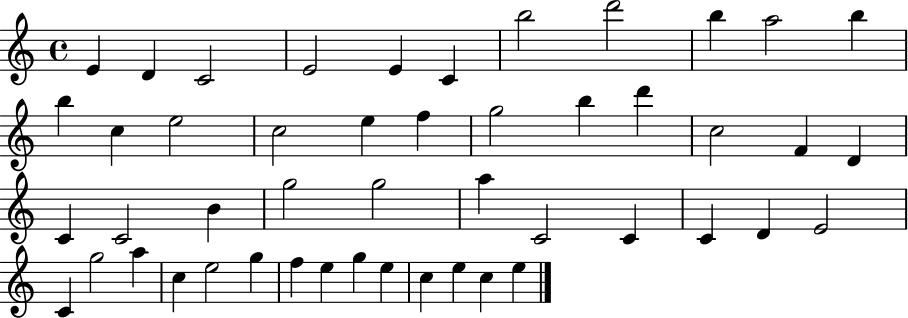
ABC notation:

X:1
T:
M:C
L:1/8
K:C
E2 D2 C4 | E4 E2 C2 | b4 d'4 | b2 a4 b2 |
b2 c2 e4 | c4 e2 f2 | g4 b2 d'2 | c4 F2 D2 |
C2 C4 B2 | g4 g4 | a2 C4 C2 | C2 D2 E4 |
C2 g4 a2 | c2 e4 g2 | f2 e2 g2 e2 | c2 e2 c2 e2 |]